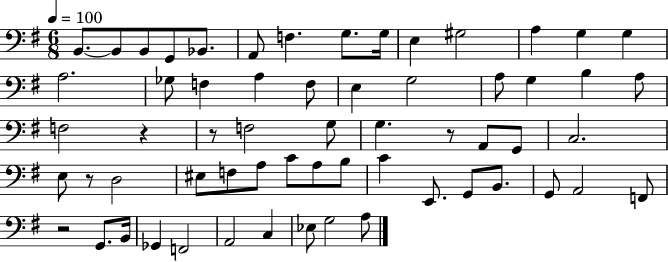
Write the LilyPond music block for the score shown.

{
  \clef bass
  \numericTimeSignature
  \time 6/8
  \key g \major
  \tempo 4 = 100
  b,8.~ b,8 b,8 g,8 bes,8. | a,8 f4. g8. g16 | e4 gis2 | a4 g4 g4 | \break a2. | ges8 f4 a4 f8 | e4 g2 | a8 g4 b4 a8 | \break f2 r4 | r8 f2 g8 | g4. r8 a,8 g,8 | c2. | \break e8 r8 d2 | eis8 f8 a8 c'8 a8 b8 | c'4 e,8. g,8 b,8. | g,8 a,2 f,8 | \break r2 g,8. b,16 | ges,4 f,2 | a,2 c4 | ees8 g2 a8 | \break \bar "|."
}